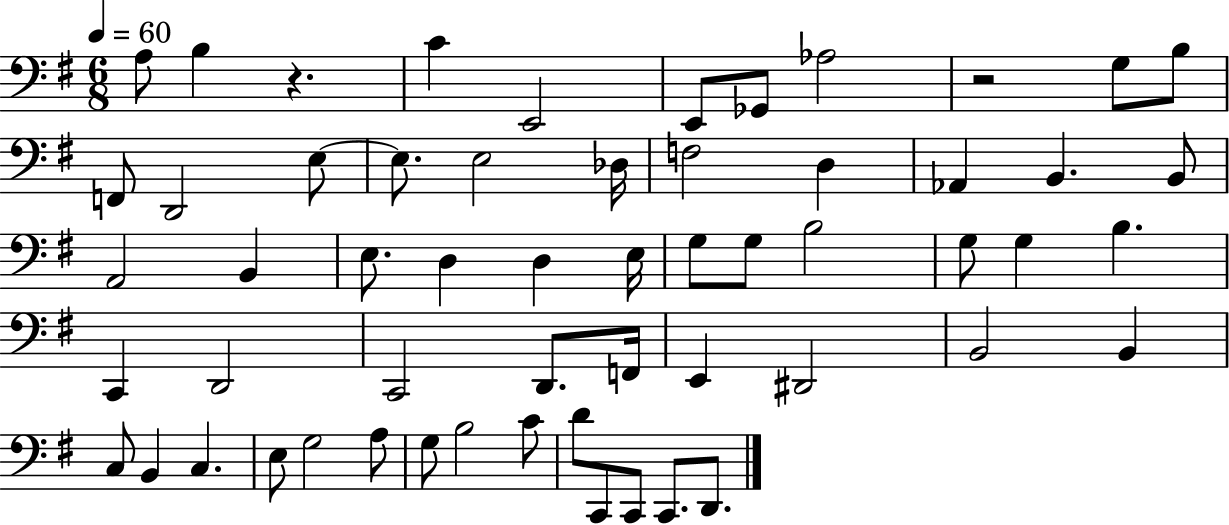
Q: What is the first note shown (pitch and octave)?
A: A3